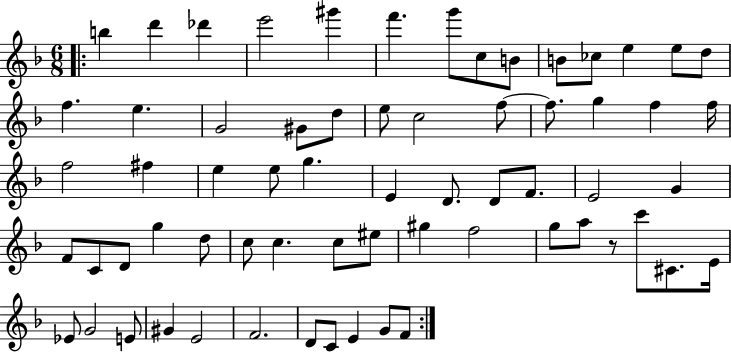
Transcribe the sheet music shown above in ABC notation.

X:1
T:
M:6/8
L:1/8
K:F
|: =b2 d'2 _d'2 | e'4 ^g'2 | f'3 g' c =B | =B _c e2 e d |
f3 e3 | G4 ^G d | e c4 f- | f3/2 g2 f2 f/2 |
f4 ^f2 | e2 e g3 | E2 D3/2 D F3/2 | E4 G2 |
F C D g2 d | c c3 c ^e | ^g2 f4 | g a z c' ^C3/2 E/2 |
_E G4 =E | ^G2 E4 | F6 | D C E2 G F :|